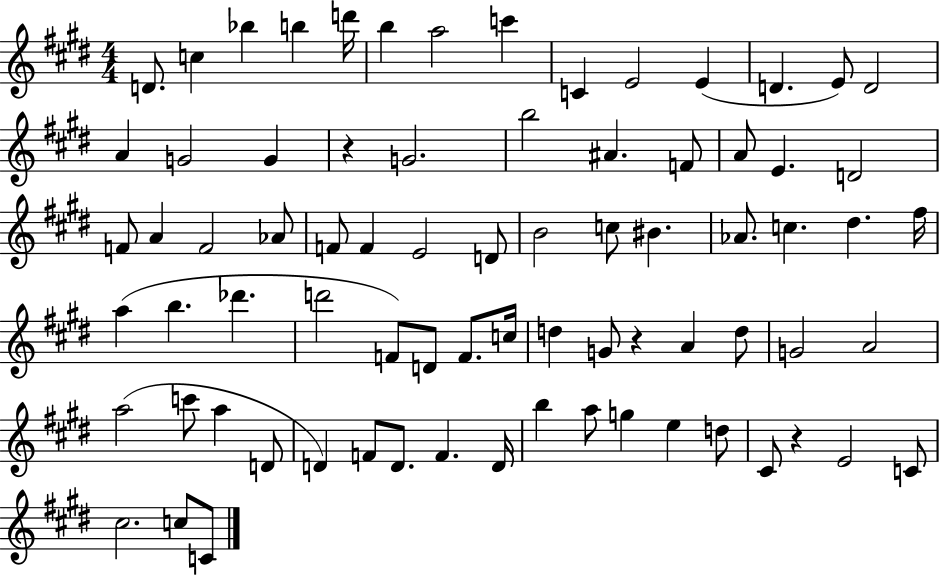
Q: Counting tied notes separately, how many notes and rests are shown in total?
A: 76